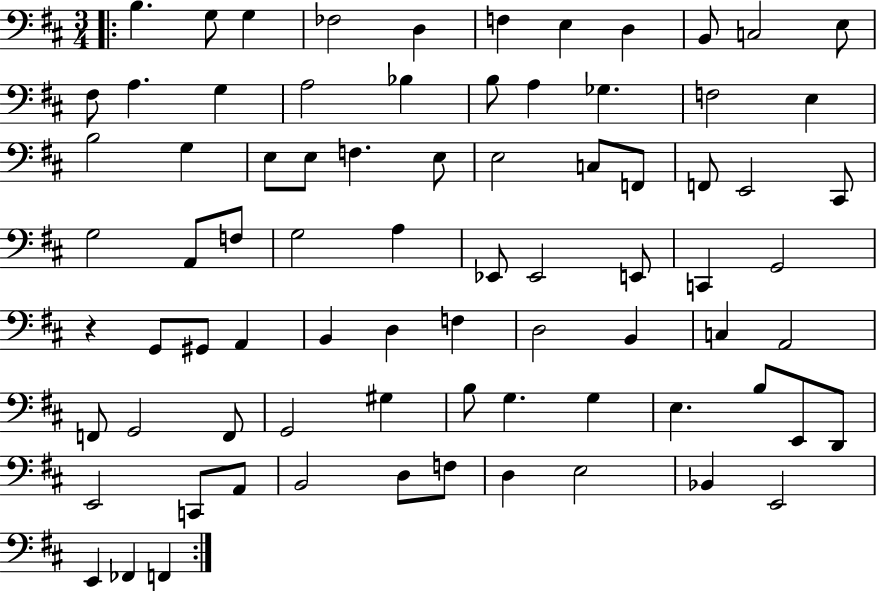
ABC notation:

X:1
T:
M:3/4
L:1/8
K:D clef=bass
|: B,3 G, G,2 | _F,4 D,2 | =F,2 E,2 D,2 | B,, =C,4 E, |
F, A,3 G,2 | A,4 _B,2 | B, A,2 _G,3 | =F,4 E,2 |
B,4 G,2 | E, E, =F,3 E, | E,4 =C, =F,, | =F,, E,,4 C,, |
G,4 A,, =F, | G,4 A,2 | _E,, _E,,4 =E,, | =C,,2 G,,4 |
z2 G,, ^G,, A,,2 | B,,2 D,2 =F,2 | D,4 B,,2 | =C,2 A,,4 |
=F,, G,,4 =F,, | G,,4 ^G,2 | B, G,3 G,2 | E,3 B, E,, D,, |
E,,4 =C,, A,, | B,,4 D, =F, | D,2 E,4 | _B,,2 E,,4 |
E,,2 _F,,2 =F,,2 :|